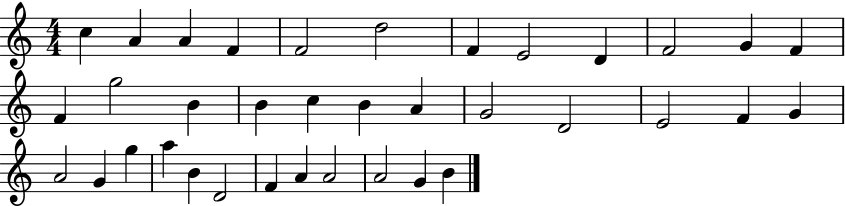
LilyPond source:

{
  \clef treble
  \numericTimeSignature
  \time 4/4
  \key c \major
  c''4 a'4 a'4 f'4 | f'2 d''2 | f'4 e'2 d'4 | f'2 g'4 f'4 | \break f'4 g''2 b'4 | b'4 c''4 b'4 a'4 | g'2 d'2 | e'2 f'4 g'4 | \break a'2 g'4 g''4 | a''4 b'4 d'2 | f'4 a'4 a'2 | a'2 g'4 b'4 | \break \bar "|."
}